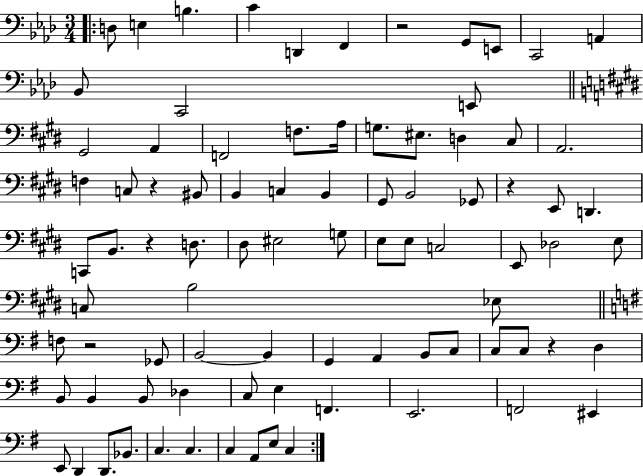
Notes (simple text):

D3/e E3/q B3/q. C4/q D2/q F2/q R/h G2/e E2/e C2/h A2/q Bb2/e C2/h E2/e G#2/h A2/q F2/h F3/e. A3/s G3/e. E#3/e. D3/q C#3/e A2/h. F3/q C3/e R/q B#2/e B2/q C3/q B2/q G#2/e B2/h Gb2/e R/q E2/e D2/q. C2/e B2/e. R/q D3/e. D#3/e E#3/h G3/e E3/e E3/e C3/h E2/e Db3/h E3/e C3/e B3/h Eb3/e F3/e R/h Gb2/e B2/h B2/q G2/q A2/q B2/e C3/e C3/e C3/e R/q D3/q B2/e B2/q B2/e Db3/q C3/e E3/q F2/q. E2/h. F2/h E#2/q E2/e D2/q D2/e. Bb2/e. C3/q. C3/q. C3/q A2/e E3/e C3/q